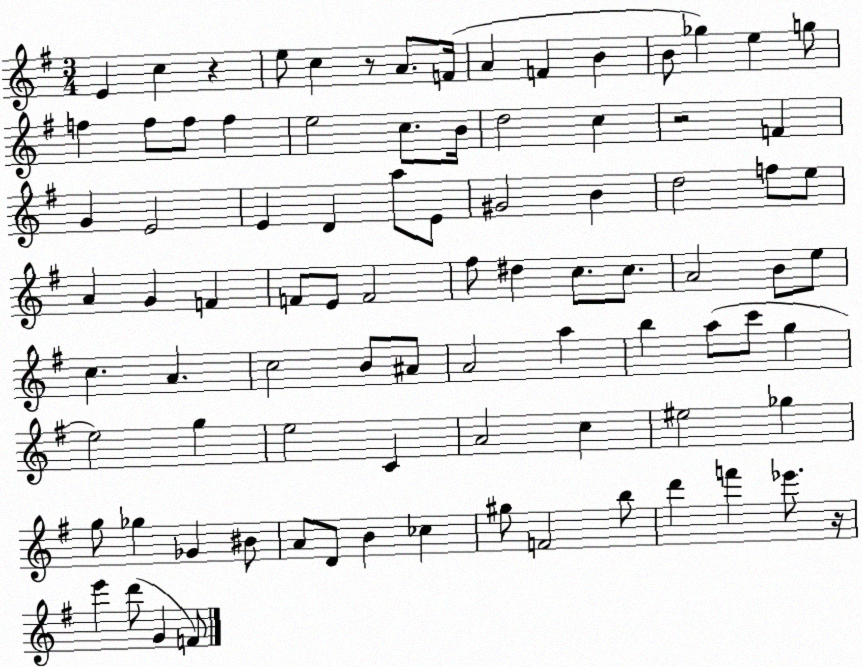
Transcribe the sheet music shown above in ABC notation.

X:1
T:
M:3/4
L:1/8
K:G
E2 c2 z2 | e c2 z A3/2 (=F/2 | A2 =F2 B2 | B _g2) e2 =g |
=f2 =f =f =f2 | e4 c3/2 B/2 | d4 c2 | z4 =F2 |
G2 E4 | E2 D2 a E | ^G4 B2 | d4 =f e |
A2 G2 =F2 | =F E =F4 | f ^d2 c3/2 c3/2 | A4 B e |
c3 A3 | c4 B ^A | A4 a2 | b2 (a c' g2 |
e4) g2 | e4 C2 | A4 c2 | ^e4 _g2 |
g _g2 _G2 ^B | A D B2 _c2 | ^g =F4 b | d'2 =f'2 _e'3/2 z/2 |
e'2 (d' G2 =F) |]